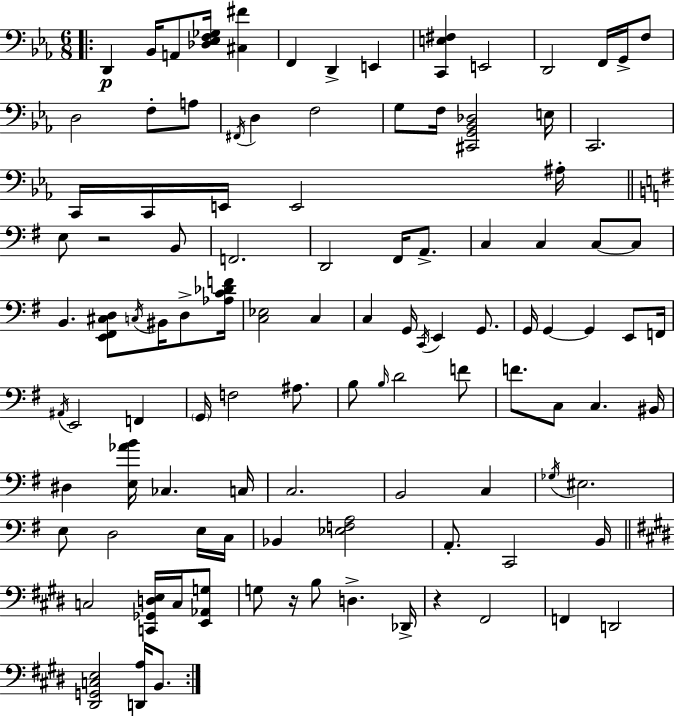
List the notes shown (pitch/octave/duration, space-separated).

D2/q Bb2/s A2/e [Db3,Eb3,F3,Gb3]/s [C#3,F#4]/q F2/q D2/q E2/q [C2,E3,F#3]/q E2/h D2/h F2/s G2/s F3/e D3/h F3/e A3/e {F#2/s} D3/q F3/h G3/e F3/s [C#2,G2,Bb2,Db3]/h E3/s C2/h. C2/s C2/s E2/s E2/h A#3/s E3/e R/h B2/e F2/h. D2/h F#2/s A2/e. C3/q C3/q C3/e C3/e B2/q. [E2,F#2,C#3,D3]/e {C3/s} B#2/s D3/e [Ab3,C4,Db4,F4]/s [C3,Eb3]/h C3/q C3/q G2/s {C2/s} E2/q G2/e. G2/s G2/q G2/q E2/e F2/s {A#2/s} E2/h F2/q G2/s F3/h A#3/e. B3/e {B3/s} D4/h F4/e F4/e. C3/e C3/q. B#2/s D#3/q [E3,Ab4,B4]/s Cb3/q. C3/s C3/h. B2/h C3/q {Gb3/s} E#3/h. E3/e D3/h E3/s C3/s Bb2/q [Eb3,F3,A3]/h A2/e. C2/h B2/s C3/h [C2,Gb2,D3,E3]/s C3/s [E2,Ab2,G3]/e G3/e R/s B3/e D3/q. Db2/s R/q F#2/h F2/q D2/h [D#2,G2,C3,E3]/h [D2,A3]/s B2/e.